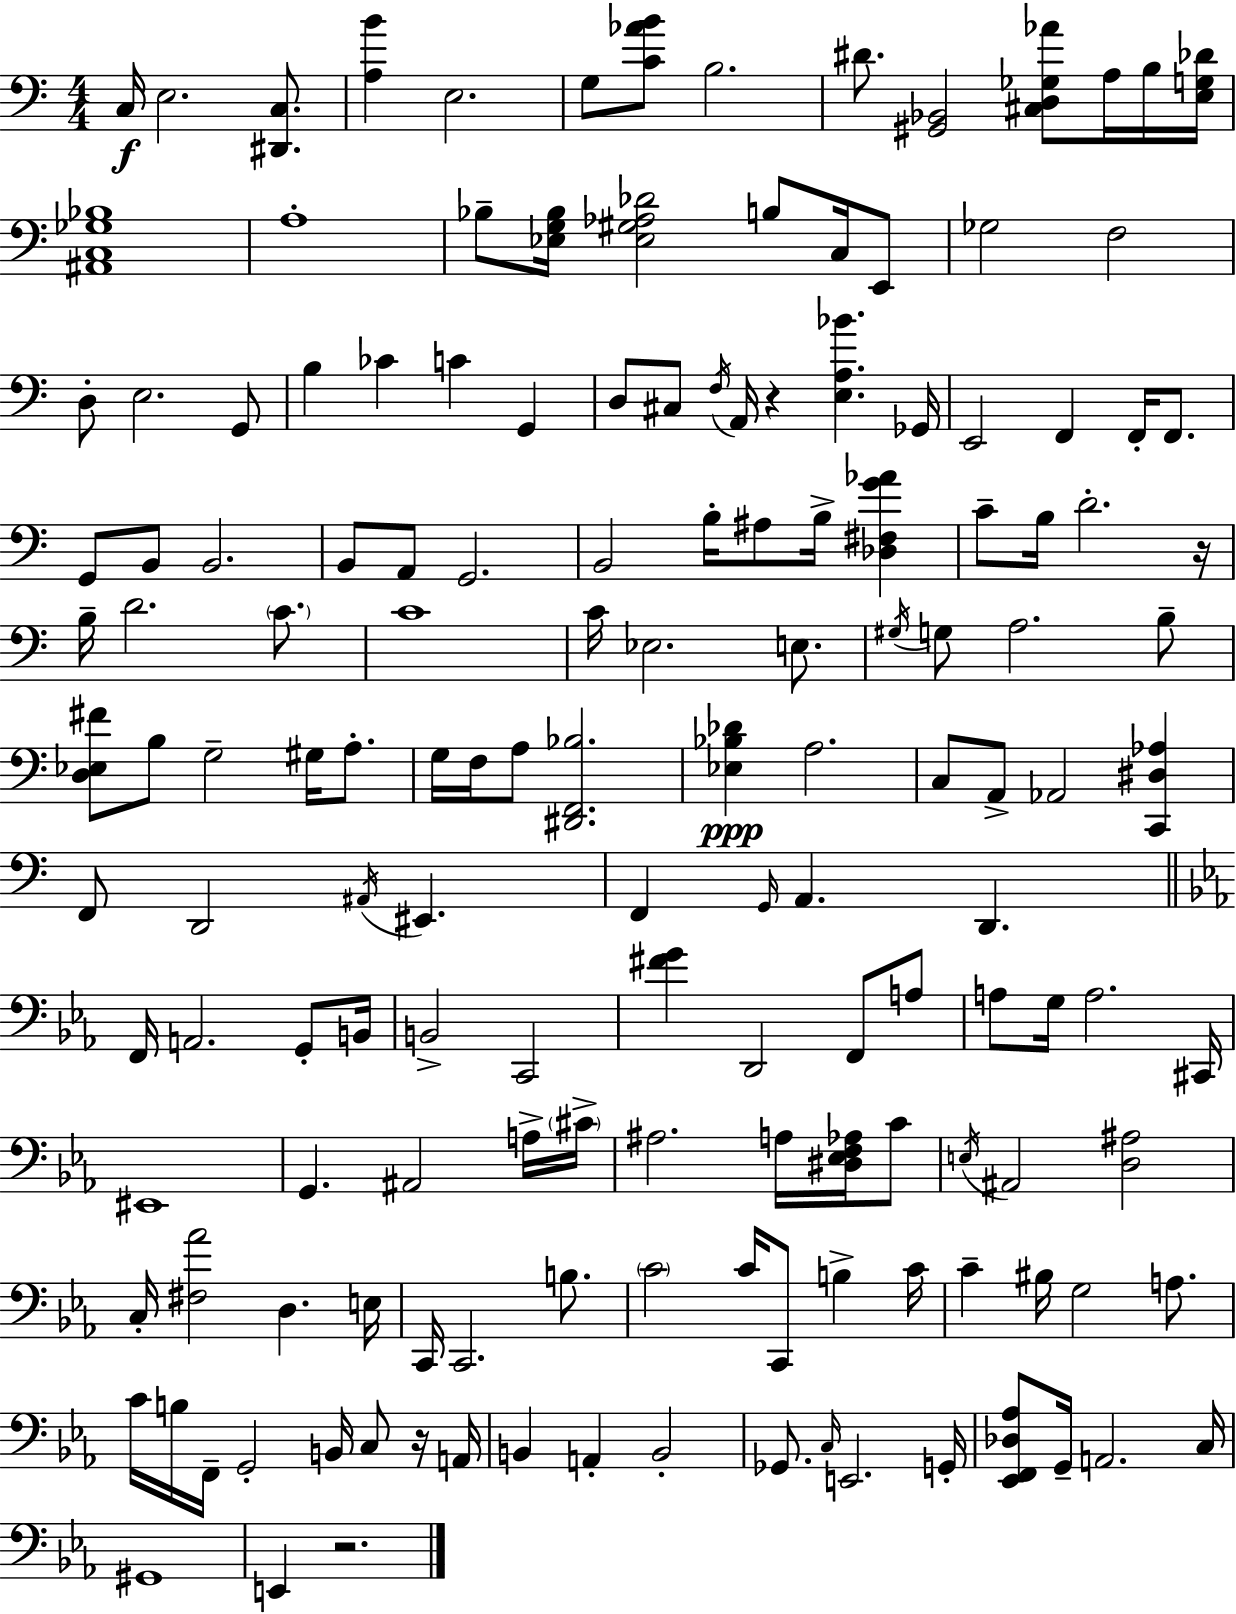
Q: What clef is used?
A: bass